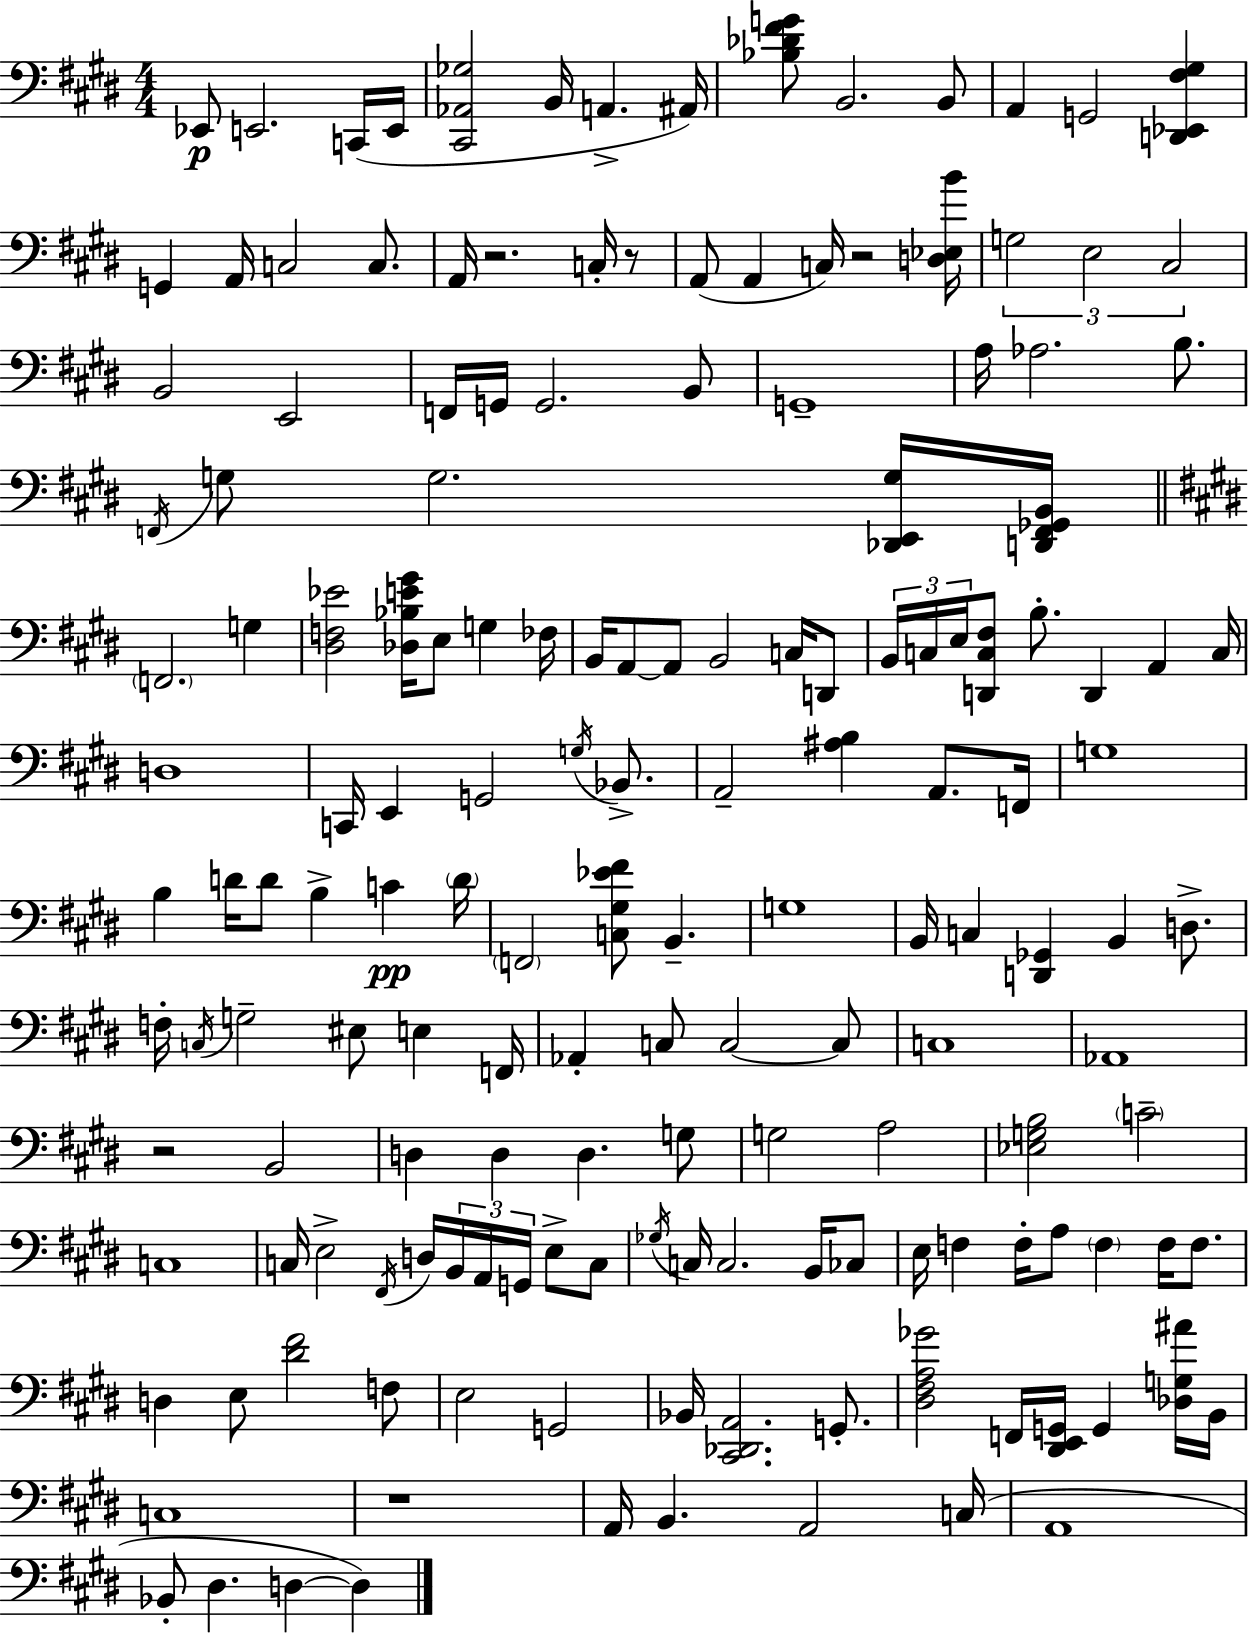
Eb2/e E2/h. C2/s E2/s [C#2,Ab2,Gb3]/h B2/s A2/q. A#2/s [Bb3,Db4,F#4,G4]/e B2/h. B2/e A2/q G2/h [D2,Eb2,F#3,G#3]/q G2/q A2/s C3/h C3/e. A2/s R/h. C3/s R/e A2/e A2/q C3/s R/h [D3,Eb3,B4]/s 3(G3/h E3/h C#3/h) B2/h E2/h F2/s G2/s G2/h. B2/e G2/w A3/s Ab3/h. B3/e. {F2/s} G3/e G3/h. [Db2,E2,G3]/s [D2,F2,Gb2,B2]/s F2/h. G3/q [D#3,F3,Eb4]/h [Db3,Bb3,E4,G#4]/s E3/e G3/q Fb3/s B2/s A2/e A2/e B2/h C3/s D2/e 3(B2/s C3/s E3/s) [D2,C3,F#3]/e B3/e. D2/q A2/q C3/s D3/w C2/s E2/q G2/h {G3/s} Bb2/e. A2/h [A#3,B3]/q A2/e. F2/s G3/w B3/q D4/s D4/e B3/q C4/q D4/s F2/h [C3,G#3,Eb4,F#4]/e B2/q. G3/w B2/s C3/q [D2,Gb2]/q B2/q D3/e. F3/s {C3/s} G3/h E#3/e E3/q F2/s Ab2/q C3/e C3/h C3/e C3/w Ab2/w R/h B2/h D3/q D3/q D3/q. G3/e G3/h A3/h [Eb3,G3,B3]/h C4/h C3/w C3/s E3/h {F#2/s} D3/s 3(B2/s A2/s G2/s) E3/e C3/e {Gb3/s} C3/s C3/h. B2/s Cb3/e E3/s F3/q F3/s A3/e F3/q F3/s F3/e. D3/q E3/e [D#4,F#4]/h F3/e E3/h G2/h Bb2/s [C#2,Db2,A2]/h. G2/e. [D#3,F#3,A3,Gb4]/h F2/s [D#2,E2,G2]/s G2/q [Db3,G3,A#4]/s B2/s C3/w R/w A2/s B2/q. A2/h C3/s A2/w Bb2/e D#3/q. D3/q D3/q